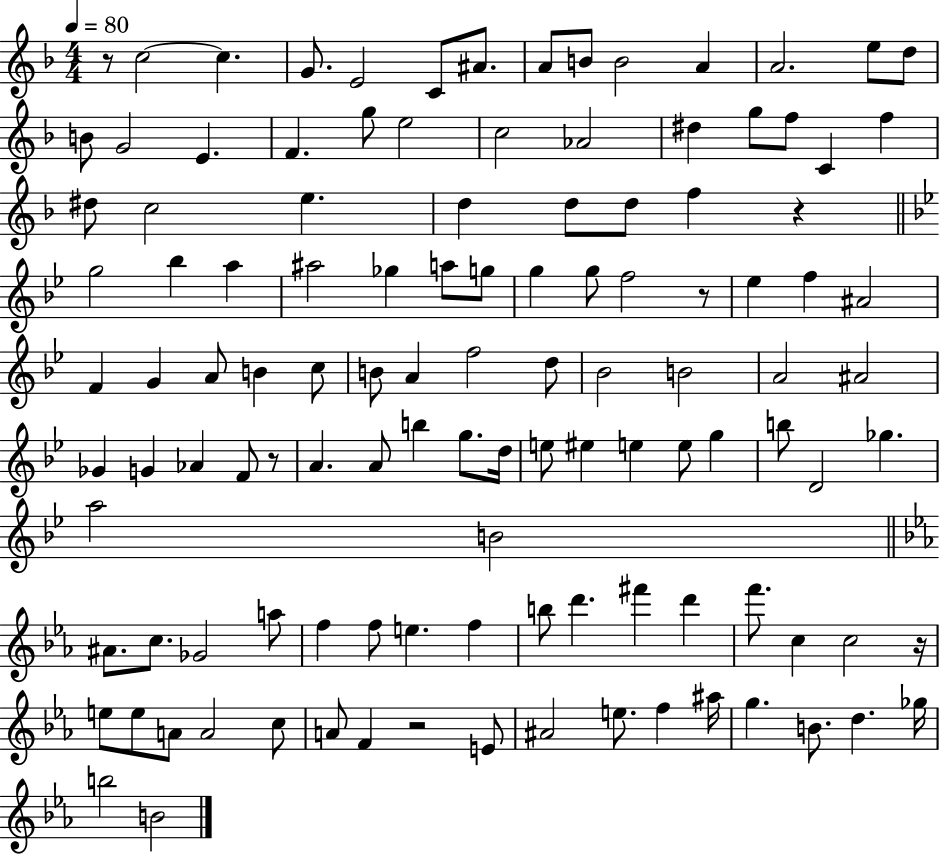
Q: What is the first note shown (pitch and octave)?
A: C5